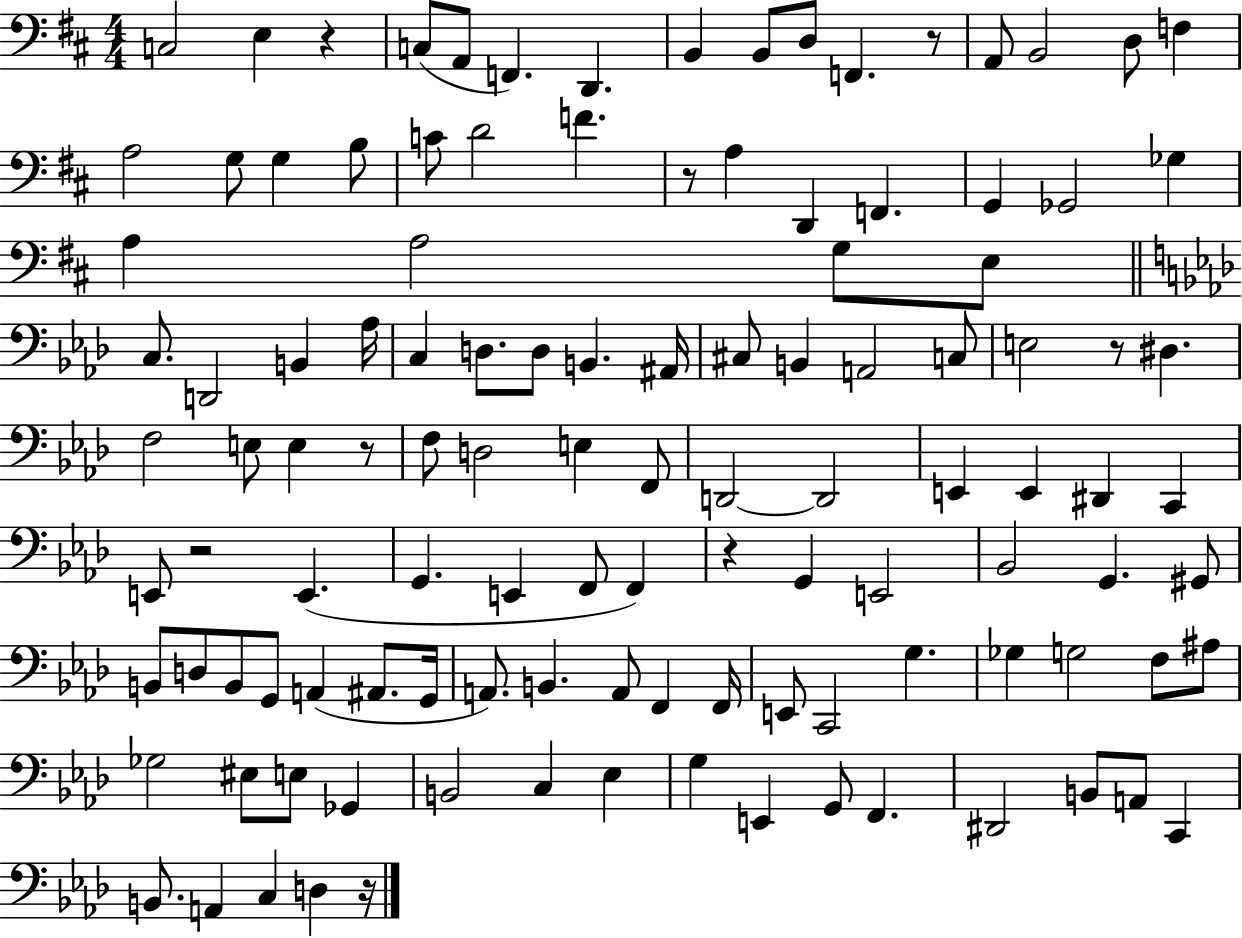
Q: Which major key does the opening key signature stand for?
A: D major